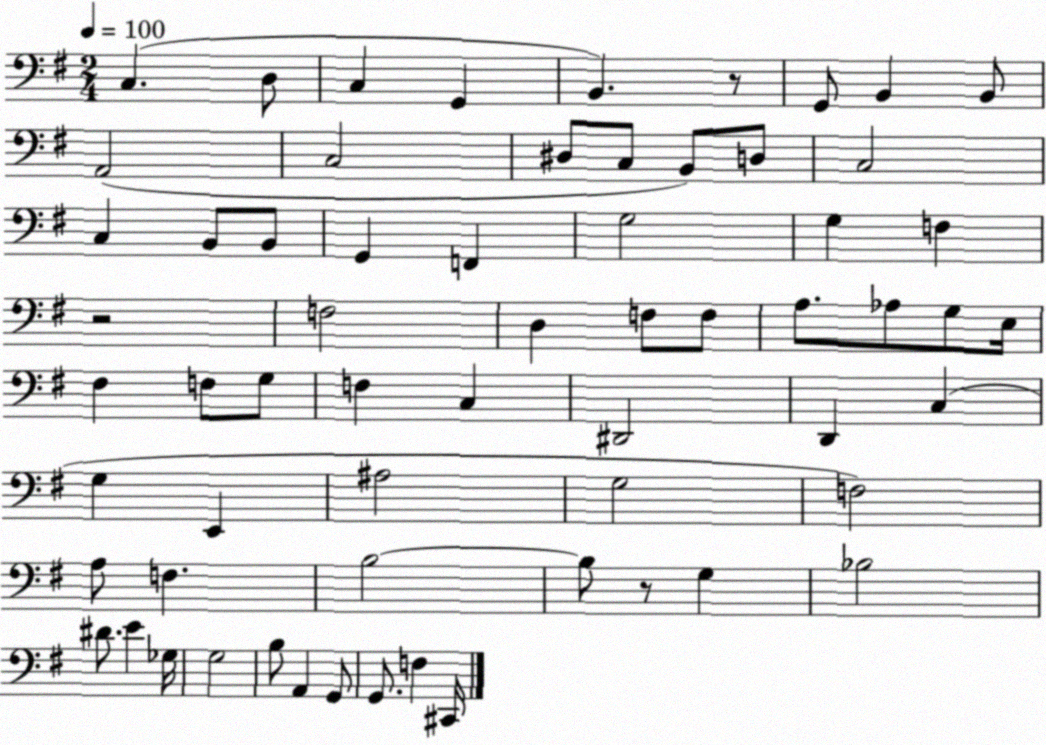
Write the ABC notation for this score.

X:1
T:
M:2/4
L:1/8
Q:1/4=100
K:G clef=bass
(C,3 D, | C,2 G,,2 | B,,3) z | G,, B,,2 B,, |
(A,,4 | C,4 | ^D, C, B,,) =D, | C,4 |
C,2 B,, B,, | G,,2 =F,,2 | G,4 | G,2 =F,2 |
z4 | =F,4 | D,2 =F, =F, | A,3/2 _A, G, E,/2 |
F,2 =F, G, | =F,2 C,2 | ^D,,4 | D,,2 (C,2 |
G,2 E,,2 | ^A,4 | G,4 | =F,4) |
A, =F,3 | B,4- | B, z G,2 | _B,4 |
^D3/2 E2 _G,/2 | G,4 | B, A,,2 G,, | G,,3/2 =F,2 ^C,,/2 |]